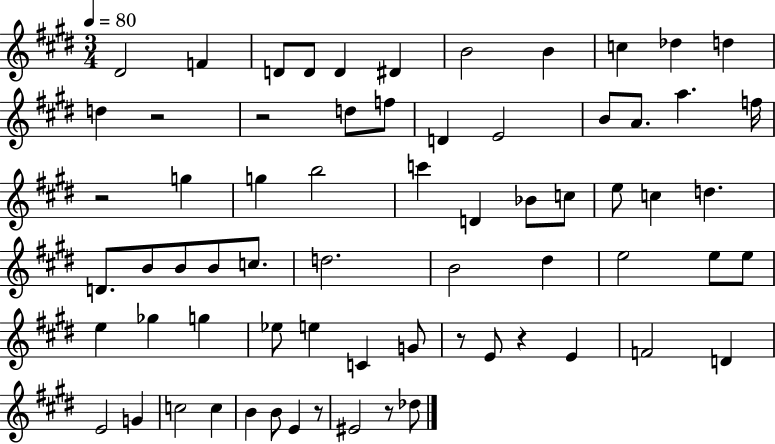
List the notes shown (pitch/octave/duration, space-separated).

D#4/h F4/q D4/e D4/e D4/q D#4/q B4/h B4/q C5/q Db5/q D5/q D5/q R/h R/h D5/e F5/e D4/q E4/h B4/e A4/e. A5/q. F5/s R/h G5/q G5/q B5/h C6/q D4/q Bb4/e C5/e E5/e C5/q D5/q. D4/e. B4/e B4/e B4/e C5/e. D5/h. B4/h D#5/q E5/h E5/e E5/e E5/q Gb5/q G5/q Eb5/e E5/q C4/q G4/e R/e E4/e R/q E4/q F4/h D4/q E4/h G4/q C5/h C5/q B4/q B4/e E4/q R/e E#4/h R/e Db5/e